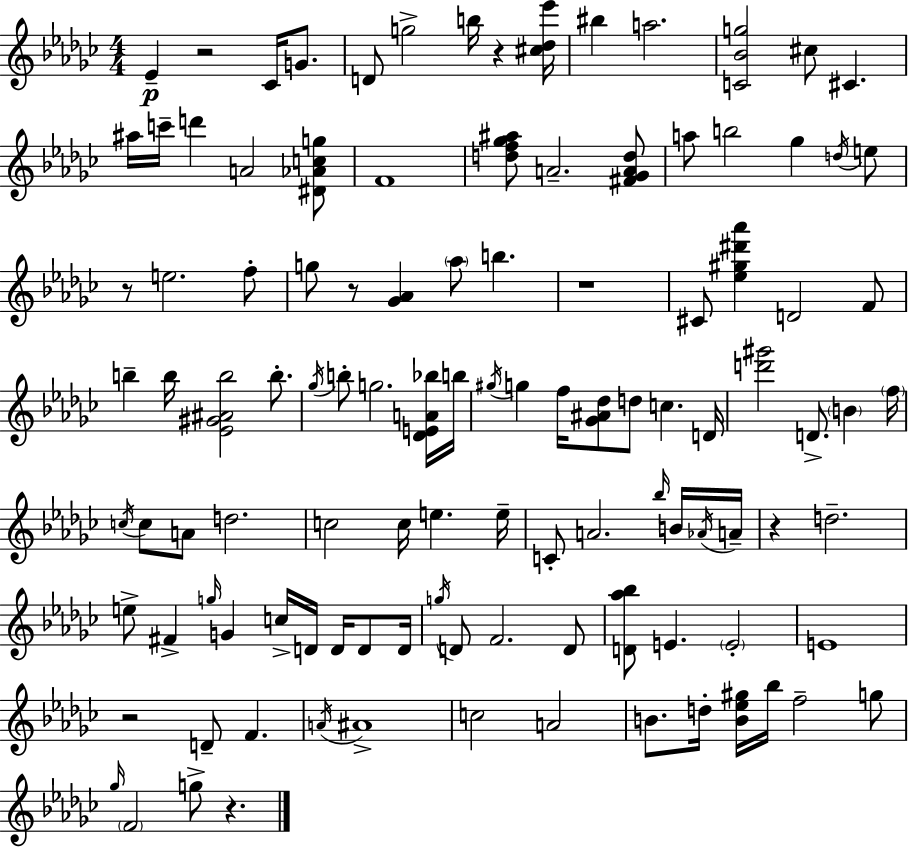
X:1
T:
M:4/4
L:1/8
K:Ebm
!p!!tenuto!E2 z4 C/2 =G3/2 | =D !accent!=g4 =b/2 z2 [^c_de']/2 | ^b2 =a6 | [=CB=g]4 ^c ^C3 |
^a/2 !tenuto!=c'/2 =d'2 =A4 [^D_A=c=g] | F8 | [=dfg^a] !tenuto!=A6 [^FG=A=d] | =a =b4 g2 {/=d/2} =e |
z =e6 .f | =g z [_GA]2 a =b3 | z8 | ^C [e^g^d'a']2 =D4 F |
!tenuto!=b2 =b/2 [E^G^A=b]4 .=b3/2 | {/g/2} .=b =g6 [D=E=A_b]/2 =b/2 | {/^g/2} =g2 f/2 [_G^Ad] =d =c3 =D/2 | [=d'^g']4 !accent!=D3/2 =B2 f/2 |
{/=c/2} =c =A =d6 | =c4 =c/2 =e3 !tenuto!=e/2 | .=C =A6 {b/2} =B/2 {/_A/2} !tenuto!=A/2 | z2 !tenuto!=d6 |
!accent!=e !accent!^F2 {=g/2} =G2 !accent!=c/2 =D/2 =D/2 =D =D/2 | {/=g/2} =D F6 =D | [=Dab] =E3 .=E4 | =E8 |
z4 !tenuto!=D F3 | {/=A/2} !accent!^A8 | =c4 =A4 | =B3/2 .=d/2 [=Be^g]/2 _b/2 !tenuto!f4 =g |
{g/2} F4 !accent!=g z3 |]